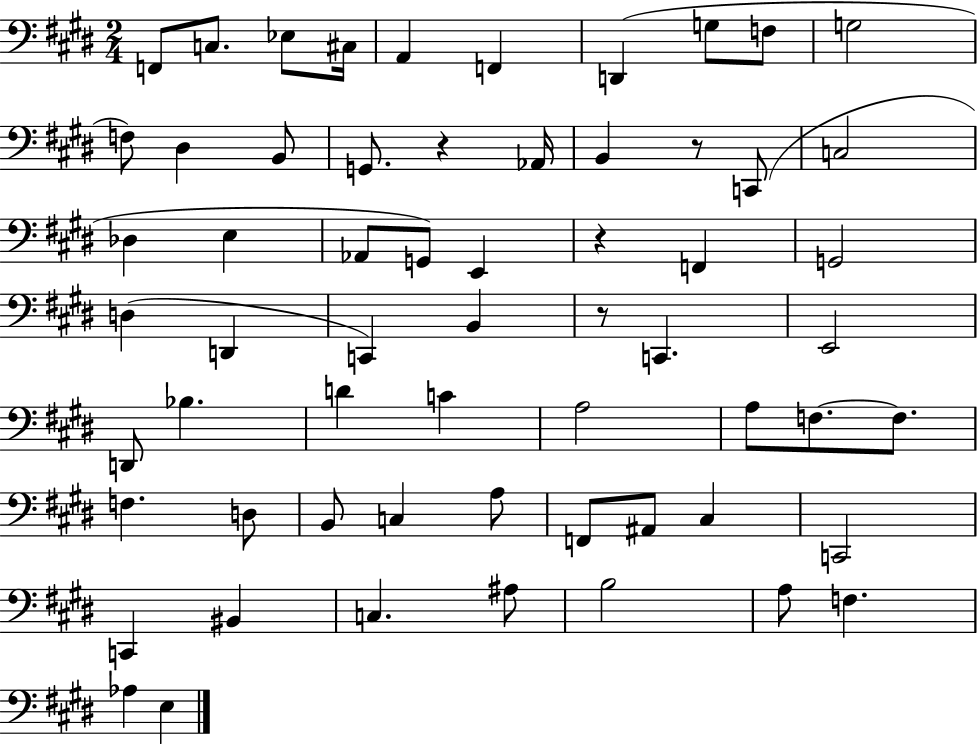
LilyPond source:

{
  \clef bass
  \numericTimeSignature
  \time 2/4
  \key e \major
  f,8 c8. ees8 cis16 | a,4 f,4 | d,4( g8 f8 | g2 | \break f8) dis4 b,8 | g,8. r4 aes,16 | b,4 r8 c,8( | c2 | \break des4 e4 | aes,8 g,8) e,4 | r4 f,4 | g,2 | \break d4( d,4 | c,4) b,4 | r8 c,4. | e,2 | \break d,8 bes4. | d'4 c'4 | a2 | a8 f8.~ f8. | \break f4. d8 | b,8 c4 a8 | f,8 ais,8 cis4 | c,2 | \break c,4 bis,4 | c4. ais8 | b2 | a8 f4. | \break aes4 e4 | \bar "|."
}